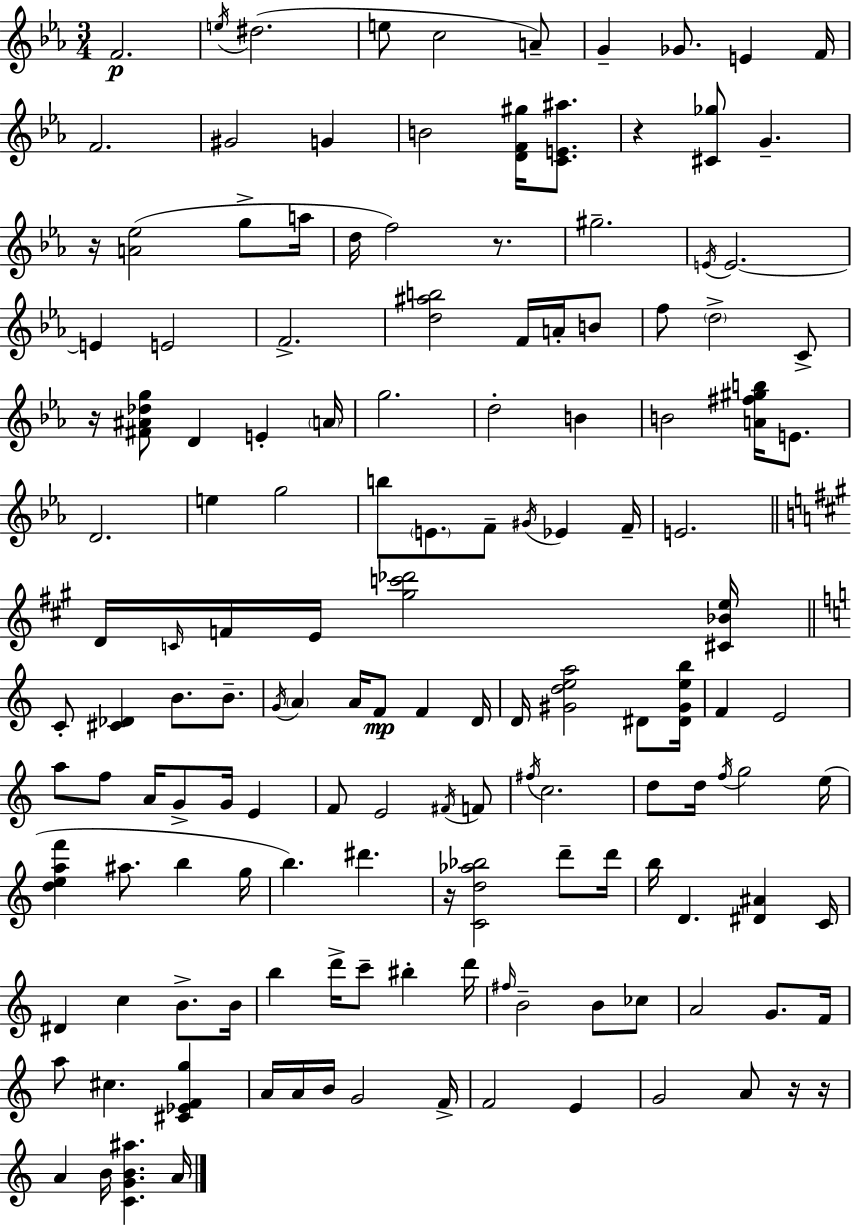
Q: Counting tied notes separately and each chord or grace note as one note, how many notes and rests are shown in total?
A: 147